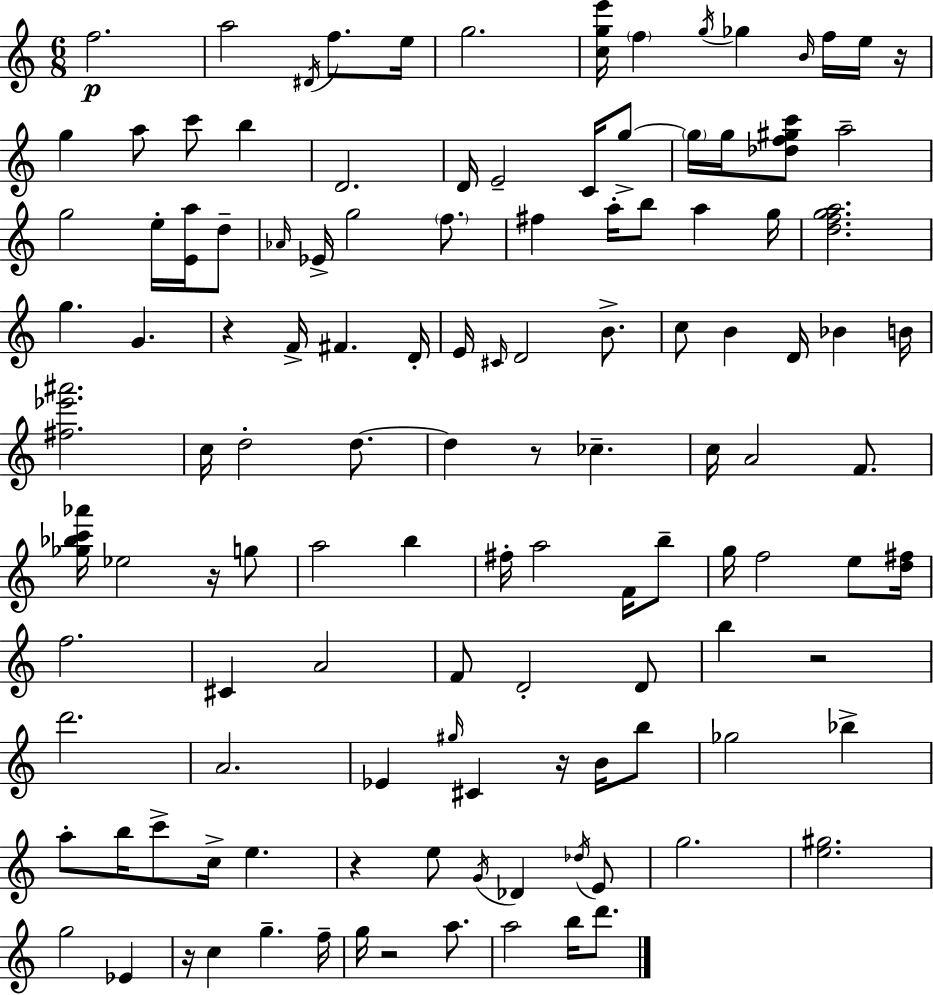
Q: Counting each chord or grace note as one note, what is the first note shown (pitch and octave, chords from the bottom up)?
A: F5